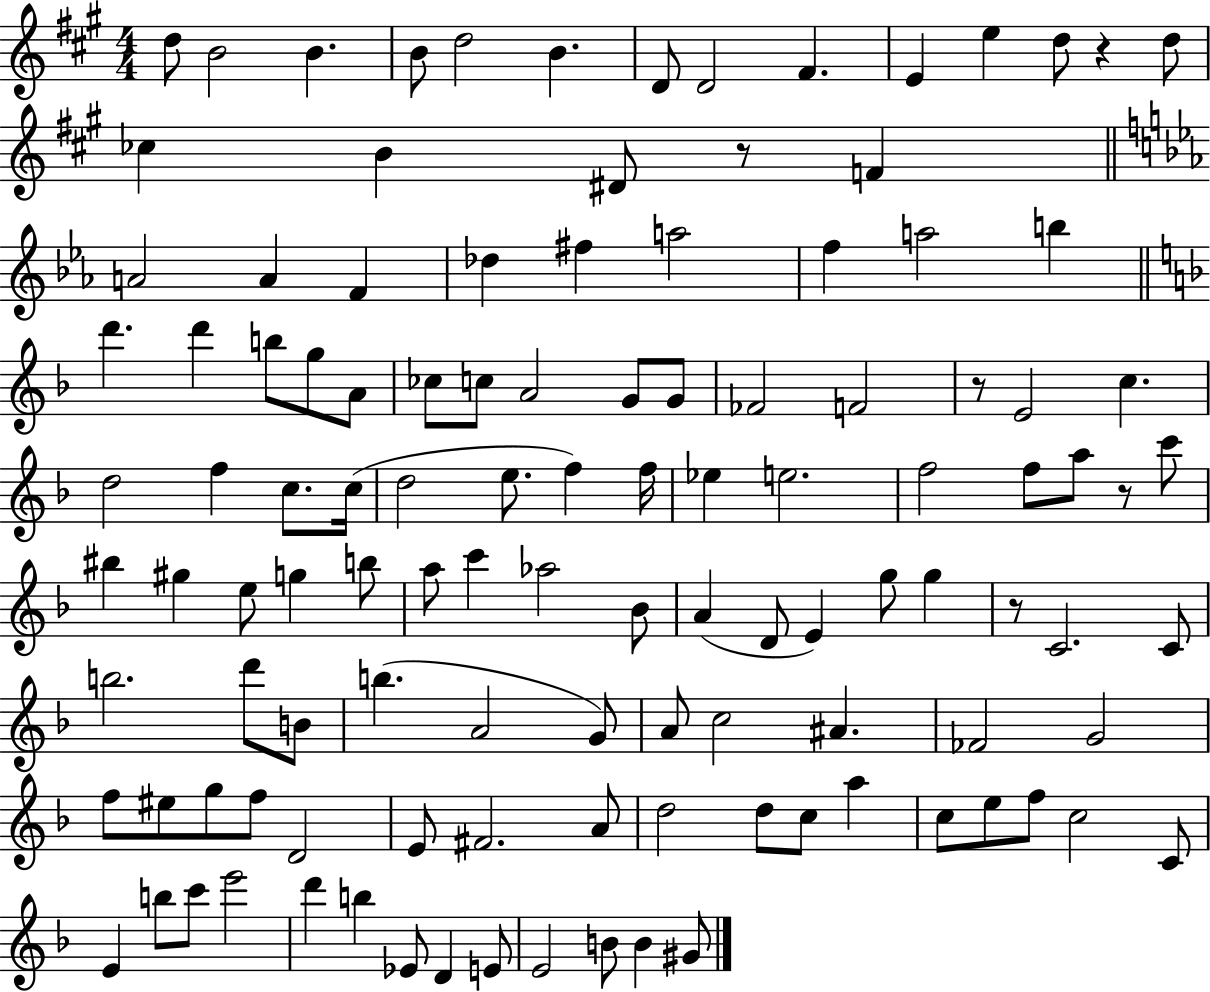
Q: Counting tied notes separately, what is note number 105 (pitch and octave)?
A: Eb4